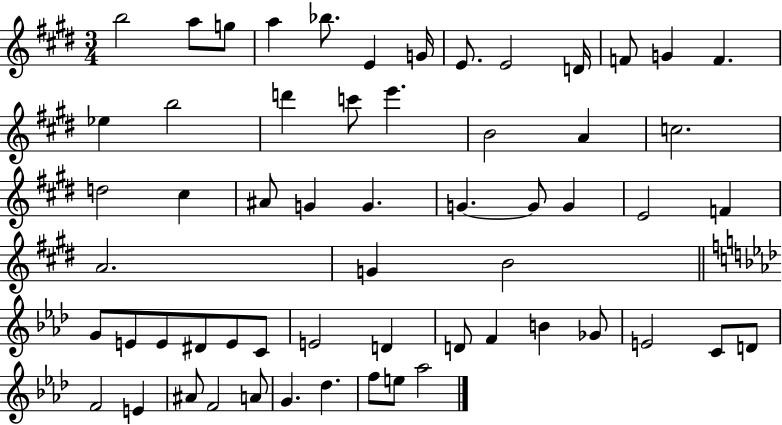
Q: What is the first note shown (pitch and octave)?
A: B5